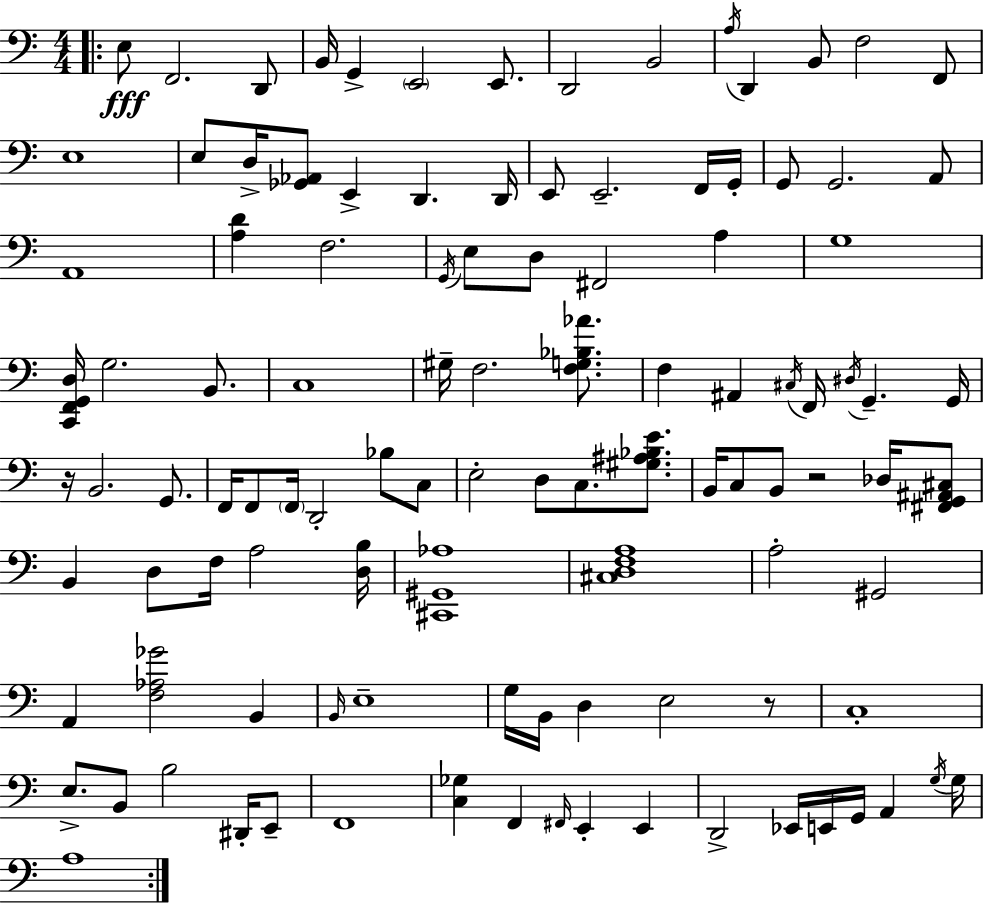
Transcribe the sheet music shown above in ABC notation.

X:1
T:
M:4/4
L:1/8
K:Am clef=bass
|: !fff!E, F,,6 D,, | B,,/2 !accent!G,,2 E,,4 E,,3/2 | D,,4 B,,4 | {/A,/2} D,,2 B,, F,4 F,, |
E,8 | E, !accent!D,/2 [_G,,_A,,] !accent!E,,2 D,,3 D,,/2 | E,, !tenuto!E,,6 F,,/2 .G,,/2 | G,, G,,6 A,, |
A,,8 | [A,D]2 F,6 | {/G,,/2} E, D, ^F,,4 A,2 | G,8 |
[C,,F,,G,,D,]/2 G,6 B,,3/2 | C,8 | !tenuto!^G,/2 F,6 [F,=G,_B,_A]3/2 | F,2 ^A,,2 {/^C,/2} F,,/2 {/^D,/2} !tenuto!G,,3 G,,/2 |
z/2 B,,6 G,,3/2 | F,,/2 F,, F,,/2 .D,,4 _B, C, | .E,4 D, C,3/2 [^G,^A,_B,E]3/2 | B,,/2 C, B,, z4 _D,/2 [^F,,G,,^A,,^C,] |
B,,2 D, F,/2 A,4 [D,B,]/2 | [^C,,^G,,_A,]8 | [^C,D,F,A,]8 | .A,4 ^G,,4 |
A,,2 [F,_A,_G]4 B,,2 | {B,,/2} !tenuto!E,8 | G,/2 B,,/2 D,2 E,4 z | .C,8 |
!accent!E,3/2 B,, B,4 .^D,,/2 !tenuto!E,, | F,,8 | [C,_G,]2 F,,2 {^F,,/2} .E,,2 E,,2 | !accent!D,,4 _E,,/2 =E,,/2 G,,/2 A,,2 {/G,/2} G,/2 |
A,8 :|